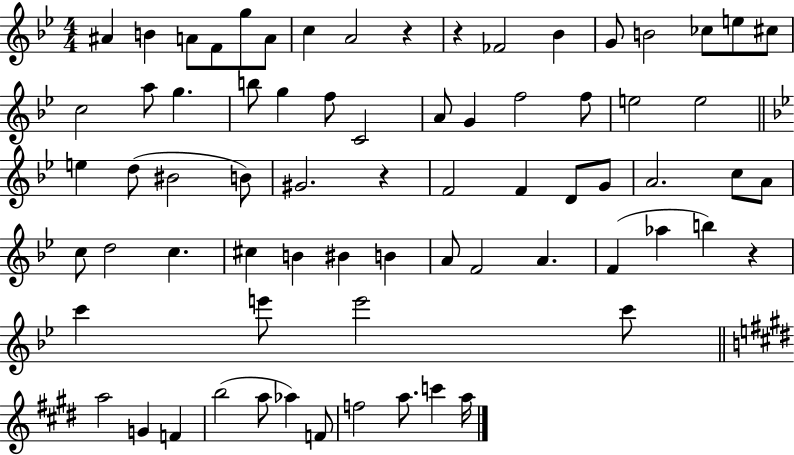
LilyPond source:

{
  \clef treble
  \numericTimeSignature
  \time 4/4
  \key bes \major
  ais'4 b'4 a'8 f'8 g''8 a'8 | c''4 a'2 r4 | r4 fes'2 bes'4 | g'8 b'2 ces''8 e''8 cis''8 | \break c''2 a''8 g''4. | b''8 g''4 f''8 c'2 | a'8 g'4 f''2 f''8 | e''2 e''2 | \break \bar "||" \break \key bes \major e''4 d''8( bis'2 b'8) | gis'2. r4 | f'2 f'4 d'8 g'8 | a'2. c''8 a'8 | \break c''8 d''2 c''4. | cis''4 b'4 bis'4 b'4 | a'8 f'2 a'4. | f'4( aes''4 b''4) r4 | \break c'''4 e'''8 e'''2 c'''8 | \bar "||" \break \key e \major a''2 g'4 f'4 | b''2( a''8 aes''4) f'8 | f''2 a''8. c'''4 a''16 | \bar "|."
}